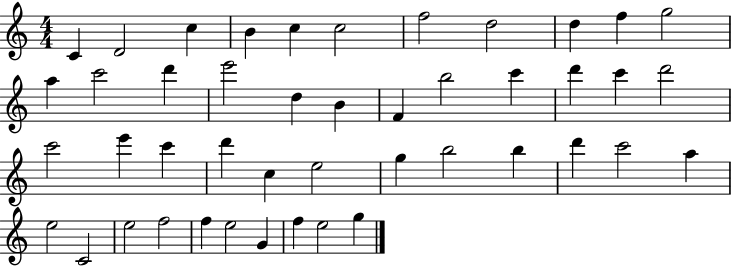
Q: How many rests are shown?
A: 0